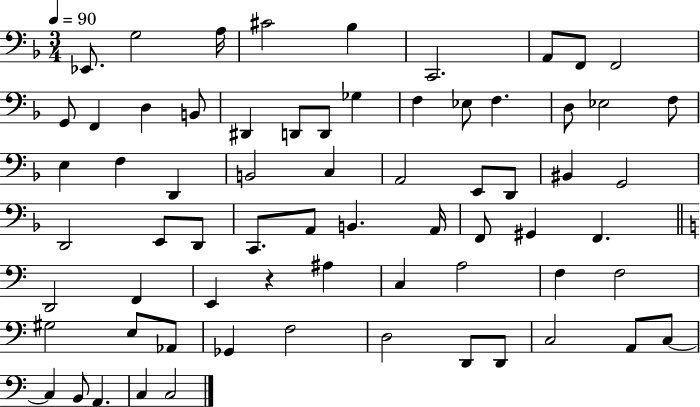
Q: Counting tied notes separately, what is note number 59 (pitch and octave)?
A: D2